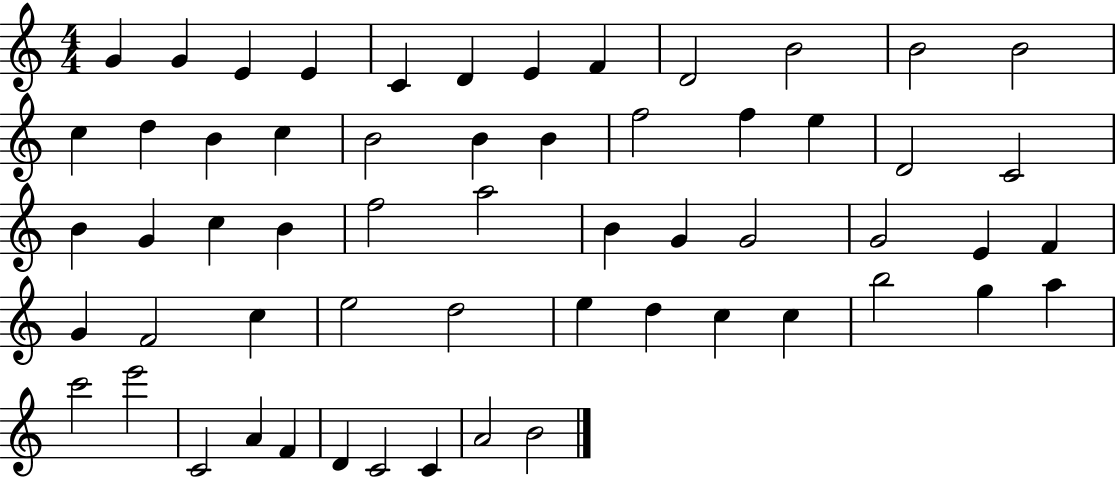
G4/q G4/q E4/q E4/q C4/q D4/q E4/q F4/q D4/h B4/h B4/h B4/h C5/q D5/q B4/q C5/q B4/h B4/q B4/q F5/h F5/q E5/q D4/h C4/h B4/q G4/q C5/q B4/q F5/h A5/h B4/q G4/q G4/h G4/h E4/q F4/q G4/q F4/h C5/q E5/h D5/h E5/q D5/q C5/q C5/q B5/h G5/q A5/q C6/h E6/h C4/h A4/q F4/q D4/q C4/h C4/q A4/h B4/h